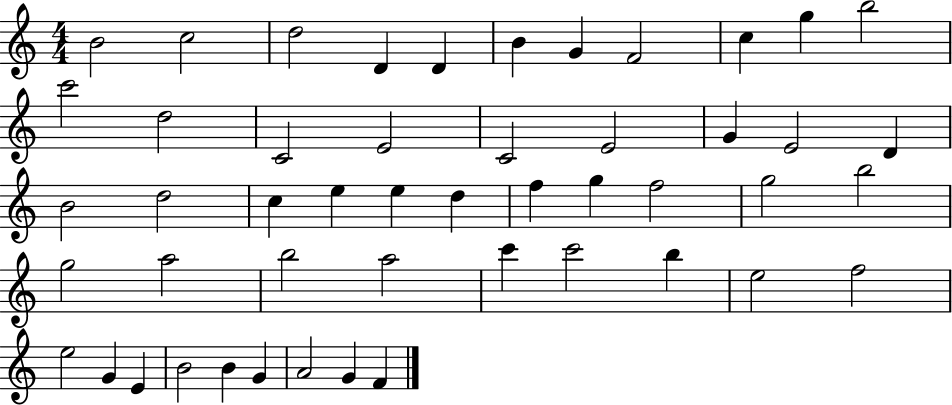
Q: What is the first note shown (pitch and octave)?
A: B4